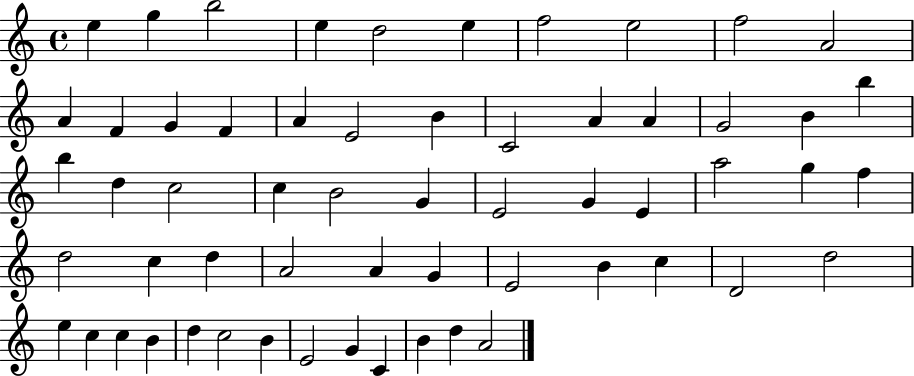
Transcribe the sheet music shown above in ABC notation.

X:1
T:
M:C
L:1/8
K:C
e2 g2 b4 | e2 d4 e2 | f4 e4 | f4 A4 |
A2 F2 G2 F2 | A2 E4 B2 | C4 A2 A2 | G4 B2 b2 |
b2 d2 c4 | c2 B4 G2 | E4 G2 E2 | a4 g2 f2 |
d4 c2 d2 | A4 A2 G2 | E4 B2 c2 | D4 d4 |
e2 c2 c2 B2 | d2 c4 B2 | E4 G2 C2 | B2 d2 A4 |]